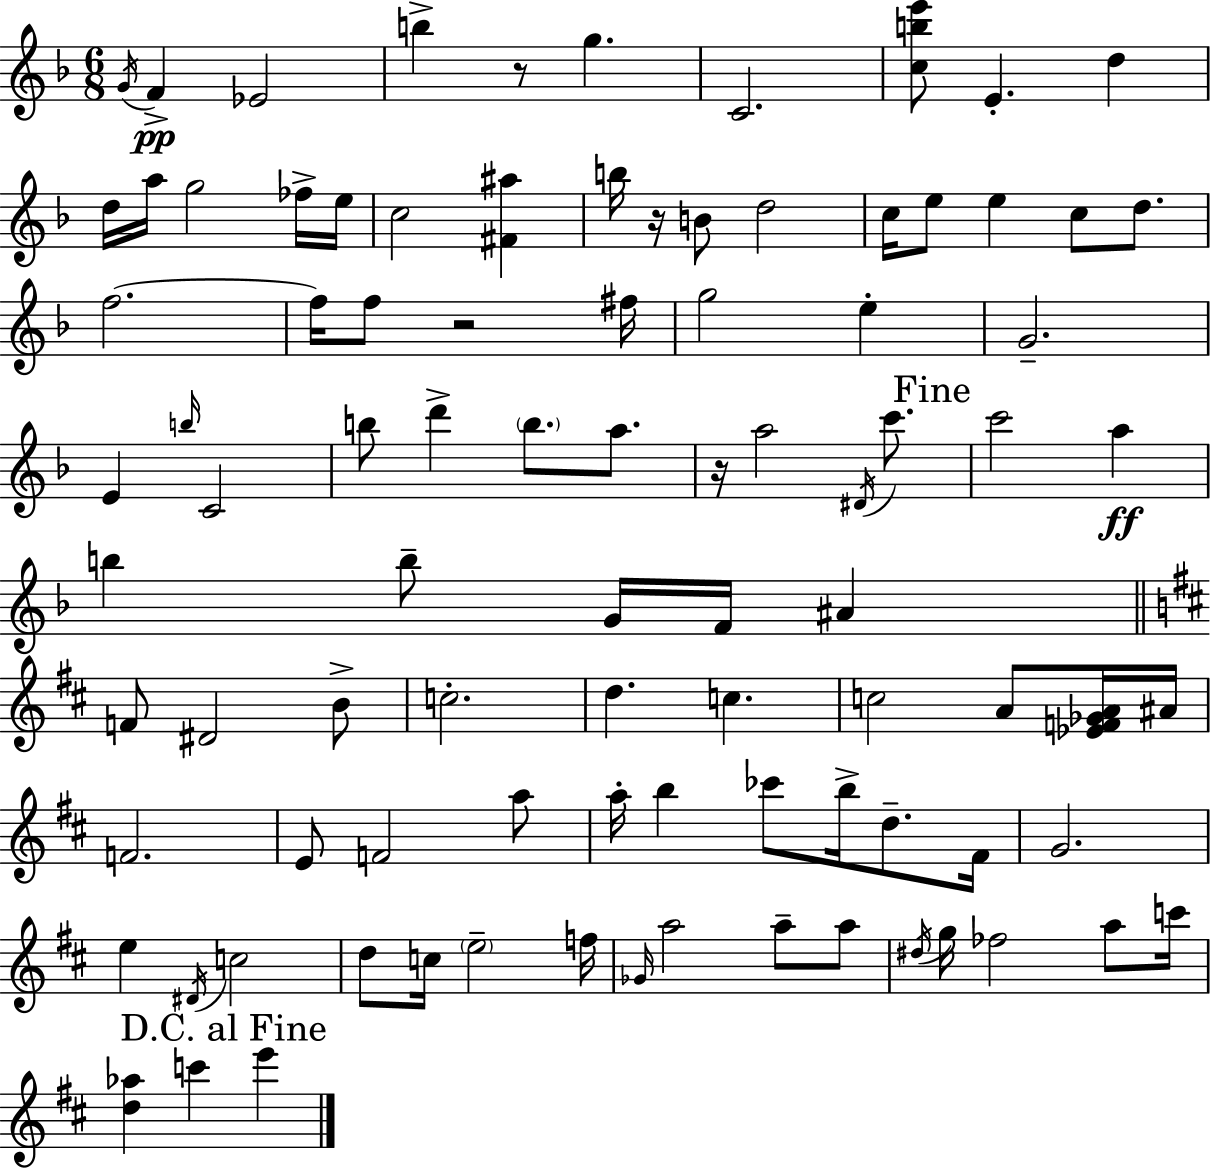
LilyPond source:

{
  \clef treble
  \numericTimeSignature
  \time 6/8
  \key f \major
  \acciaccatura { g'16 }\pp f'4-> ees'2 | b''4-> r8 g''4. | c'2. | <c'' b'' e'''>8 e'4.-. d''4 | \break d''16 a''16 g''2 fes''16-> e''16 | c''2 <fis' ais''>4 | b''16 r16 b'8 d''2 | c''16 e''8 e''4 c''8 d''8. | \break f''2.~ | f''16 f''8 r2 fis''16 | g''2 e''4-. | g'2.-- | \break e'4 \grace { b''16 } c'2 | b''8 d'''4-> \parenthesize b''8. a''8. | r16 a''2 \acciaccatura { dis'16 } c'''8. | \once \override Score.RehearsalMark.break-visibility = #begin-of-line-invisible \once \override Score.RehearsalMark.self-alignment-X = #RIGHT \mark "Fine" c'''2 a''4\ff | \break b''4 b''8-- g'16 f'16 ais'4 | \bar "||" \break \key d \major f'8 dis'2 b'8-> | c''2.-. | d''4. c''4. | c''2 a'8 <ees' f' ges' a'>16 ais'16 | \break f'2. | e'8 f'2 a''8 | a''16-. b''4 ces'''8 b''16-> d''8.-- fis'16 | g'2. | \break e''4 \acciaccatura { dis'16 } c''2 | d''8 c''16 \parenthesize e''2-- f''16 | \grace { ges'16 } a''2 a''8-- a''8 | \acciaccatura { dis''16 } g''16 fes''2 a''8 c'''16 | \break <d'' aes''>4 c'''4 e'''4 | \once \override Score.RehearsalMark.break-visibility = #begin-of-line-invisible \once \override Score.RehearsalMark.self-alignment-X = #RIGHT \mark "D.C. al Fine" \bar "|."
}